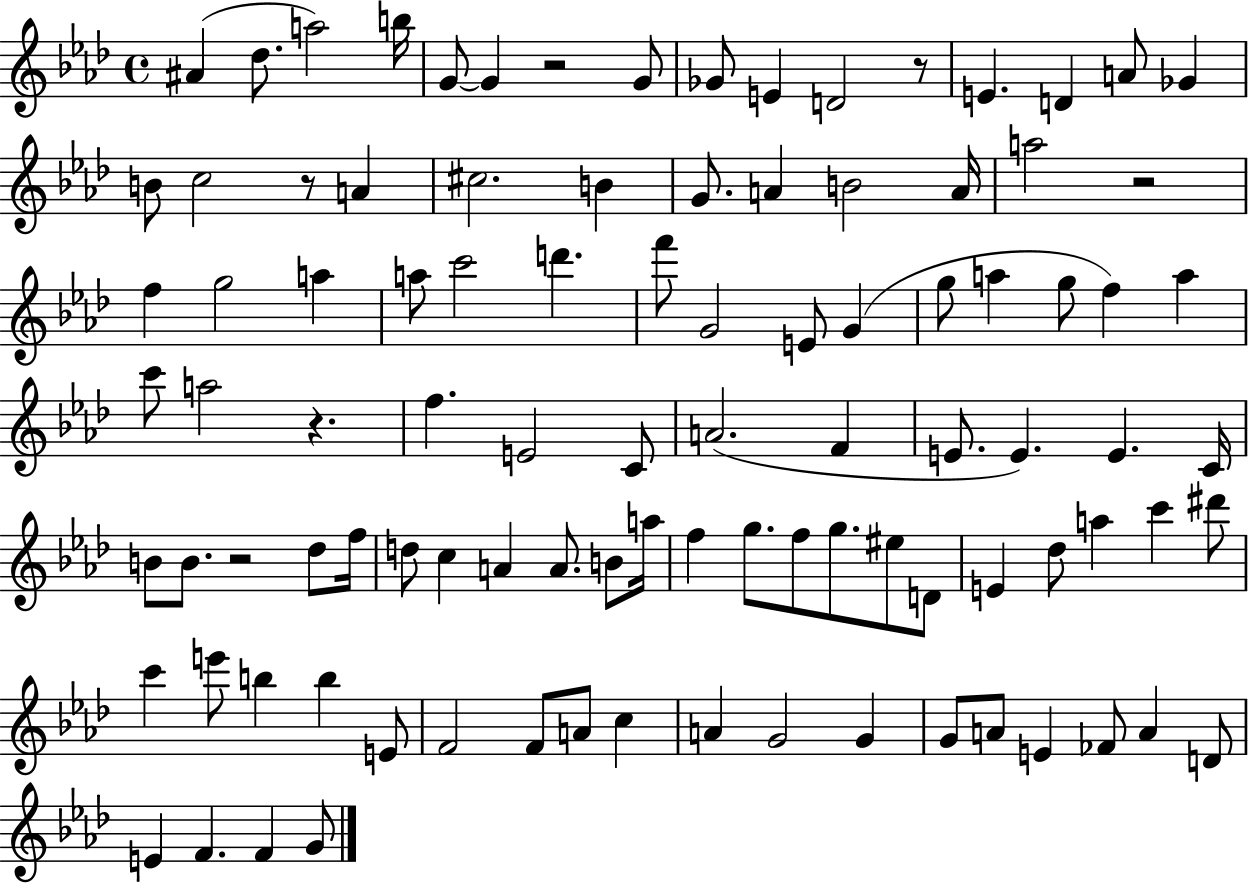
{
  \clef treble
  \time 4/4
  \defaultTimeSignature
  \key aes \major
  ais'4( des''8. a''2) b''16 | g'8~ g'4 r2 g'8 | ges'8 e'4 d'2 r8 | e'4. d'4 a'8 ges'4 | \break b'8 c''2 r8 a'4 | cis''2. b'4 | g'8. a'4 b'2 a'16 | a''2 r2 | \break f''4 g''2 a''4 | a''8 c'''2 d'''4. | f'''8 g'2 e'8 g'4( | g''8 a''4 g''8 f''4) a''4 | \break c'''8 a''2 r4. | f''4. e'2 c'8 | a'2.( f'4 | e'8. e'4.) e'4. c'16 | \break b'8 b'8. r2 des''8 f''16 | d''8 c''4 a'4 a'8. b'8 a''16 | f''4 g''8. f''8 g''8. eis''8 d'8 | e'4 des''8 a''4 c'''4 dis'''8 | \break c'''4 e'''8 b''4 b''4 e'8 | f'2 f'8 a'8 c''4 | a'4 g'2 g'4 | g'8 a'8 e'4 fes'8 a'4 d'8 | \break e'4 f'4. f'4 g'8 | \bar "|."
}